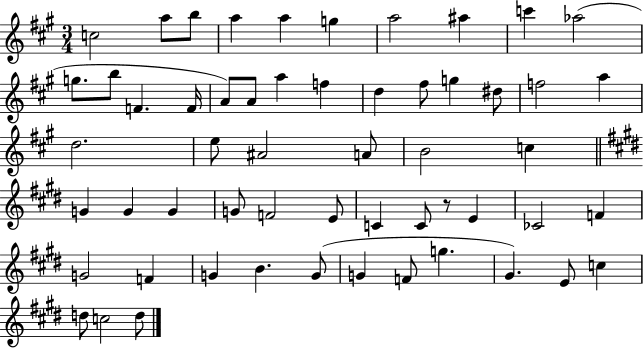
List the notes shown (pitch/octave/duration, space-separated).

C5/h A5/e B5/e A5/q A5/q G5/q A5/h A#5/q C6/q Ab5/h G5/e. B5/e F4/q. F4/s A4/e A4/e A5/q F5/q D5/q F#5/e G5/q D#5/e F5/h A5/q D5/h. E5/e A#4/h A4/e B4/h C5/q G4/q G4/q G4/q G4/e F4/h E4/e C4/q C4/e R/e E4/q Cb4/h F4/q G4/h F4/q G4/q B4/q. G4/e G4/q F4/e G5/q. G#4/q. E4/e C5/q D5/e C5/h D5/e